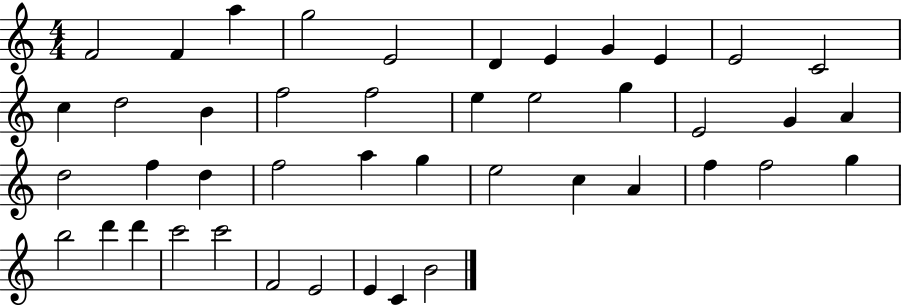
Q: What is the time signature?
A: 4/4